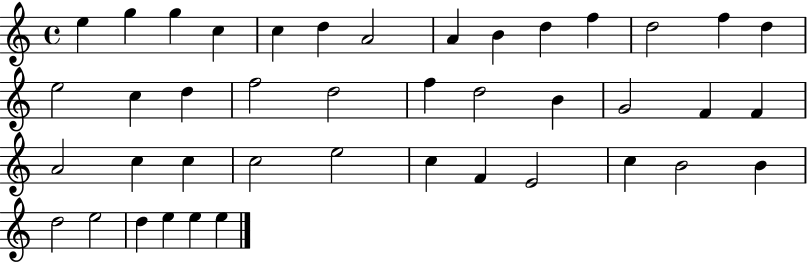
X:1
T:
M:C
L:1/8
K:C
e2 g2 g2 c2 | c2 d2 A4 | A2 B2 d2 f2 | d4 f2 d2 |
e4 c2 d2 | f4 d4 | f2 d4 B2 | G4 F2 F2 |
A4 c2 c2 | c4 e4 | c2 F2 E4 | c2 B4 B2 |
d4 e4 | d2 e2 e2 e2 |]